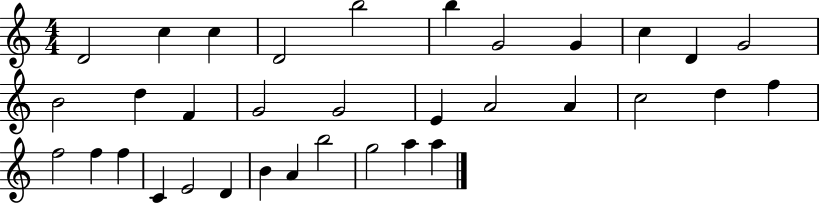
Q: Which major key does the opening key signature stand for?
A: C major